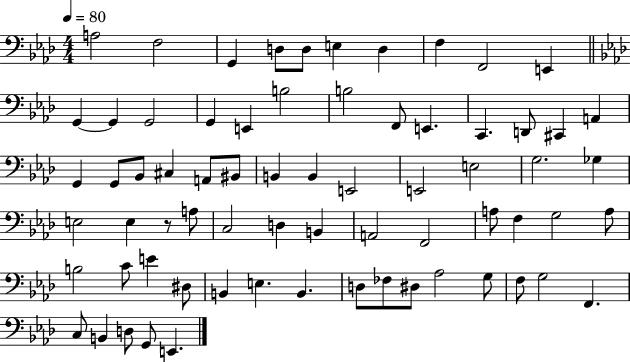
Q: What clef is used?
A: bass